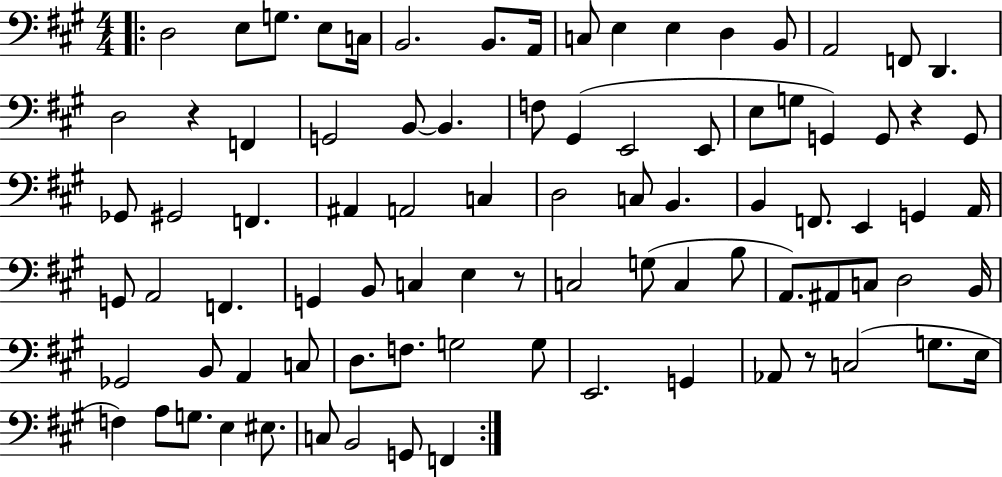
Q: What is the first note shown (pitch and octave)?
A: D3